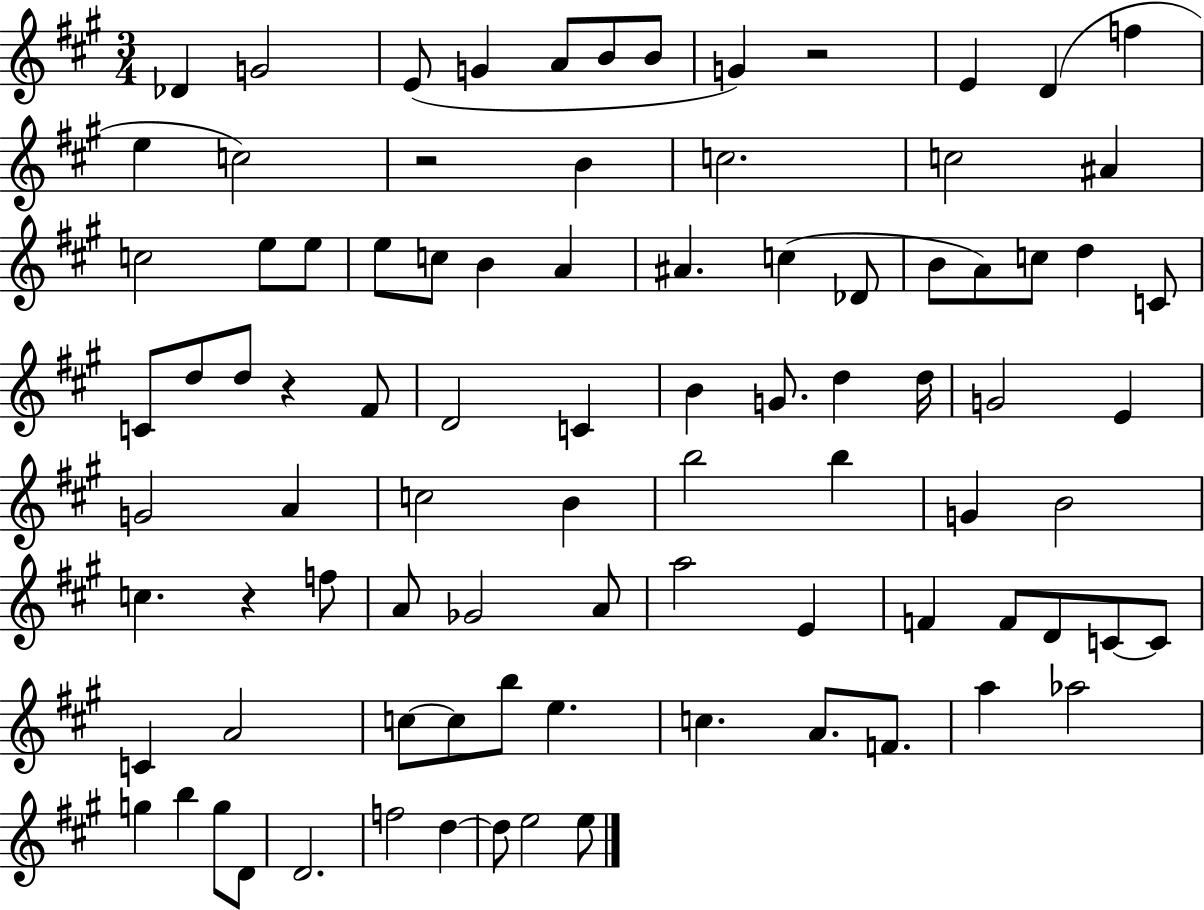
{
  \clef treble
  \numericTimeSignature
  \time 3/4
  \key a \major
  des'4 g'2 | e'8( g'4 a'8 b'8 b'8 | g'4) r2 | e'4 d'4( f''4 | \break e''4 c''2) | r2 b'4 | c''2. | c''2 ais'4 | \break c''2 e''8 e''8 | e''8 c''8 b'4 a'4 | ais'4. c''4( des'8 | b'8 a'8) c''8 d''4 c'8 | \break c'8 d''8 d''8 r4 fis'8 | d'2 c'4 | b'4 g'8. d''4 d''16 | g'2 e'4 | \break g'2 a'4 | c''2 b'4 | b''2 b''4 | g'4 b'2 | \break c''4. r4 f''8 | a'8 ges'2 a'8 | a''2 e'4 | f'4 f'8 d'8 c'8~ c'8 | \break c'4 a'2 | c''8~ c''8 b''8 e''4. | c''4. a'8. f'8. | a''4 aes''2 | \break g''4 b''4 g''8 d'8 | d'2. | f''2 d''4~ | d''8 e''2 e''8 | \break \bar "|."
}